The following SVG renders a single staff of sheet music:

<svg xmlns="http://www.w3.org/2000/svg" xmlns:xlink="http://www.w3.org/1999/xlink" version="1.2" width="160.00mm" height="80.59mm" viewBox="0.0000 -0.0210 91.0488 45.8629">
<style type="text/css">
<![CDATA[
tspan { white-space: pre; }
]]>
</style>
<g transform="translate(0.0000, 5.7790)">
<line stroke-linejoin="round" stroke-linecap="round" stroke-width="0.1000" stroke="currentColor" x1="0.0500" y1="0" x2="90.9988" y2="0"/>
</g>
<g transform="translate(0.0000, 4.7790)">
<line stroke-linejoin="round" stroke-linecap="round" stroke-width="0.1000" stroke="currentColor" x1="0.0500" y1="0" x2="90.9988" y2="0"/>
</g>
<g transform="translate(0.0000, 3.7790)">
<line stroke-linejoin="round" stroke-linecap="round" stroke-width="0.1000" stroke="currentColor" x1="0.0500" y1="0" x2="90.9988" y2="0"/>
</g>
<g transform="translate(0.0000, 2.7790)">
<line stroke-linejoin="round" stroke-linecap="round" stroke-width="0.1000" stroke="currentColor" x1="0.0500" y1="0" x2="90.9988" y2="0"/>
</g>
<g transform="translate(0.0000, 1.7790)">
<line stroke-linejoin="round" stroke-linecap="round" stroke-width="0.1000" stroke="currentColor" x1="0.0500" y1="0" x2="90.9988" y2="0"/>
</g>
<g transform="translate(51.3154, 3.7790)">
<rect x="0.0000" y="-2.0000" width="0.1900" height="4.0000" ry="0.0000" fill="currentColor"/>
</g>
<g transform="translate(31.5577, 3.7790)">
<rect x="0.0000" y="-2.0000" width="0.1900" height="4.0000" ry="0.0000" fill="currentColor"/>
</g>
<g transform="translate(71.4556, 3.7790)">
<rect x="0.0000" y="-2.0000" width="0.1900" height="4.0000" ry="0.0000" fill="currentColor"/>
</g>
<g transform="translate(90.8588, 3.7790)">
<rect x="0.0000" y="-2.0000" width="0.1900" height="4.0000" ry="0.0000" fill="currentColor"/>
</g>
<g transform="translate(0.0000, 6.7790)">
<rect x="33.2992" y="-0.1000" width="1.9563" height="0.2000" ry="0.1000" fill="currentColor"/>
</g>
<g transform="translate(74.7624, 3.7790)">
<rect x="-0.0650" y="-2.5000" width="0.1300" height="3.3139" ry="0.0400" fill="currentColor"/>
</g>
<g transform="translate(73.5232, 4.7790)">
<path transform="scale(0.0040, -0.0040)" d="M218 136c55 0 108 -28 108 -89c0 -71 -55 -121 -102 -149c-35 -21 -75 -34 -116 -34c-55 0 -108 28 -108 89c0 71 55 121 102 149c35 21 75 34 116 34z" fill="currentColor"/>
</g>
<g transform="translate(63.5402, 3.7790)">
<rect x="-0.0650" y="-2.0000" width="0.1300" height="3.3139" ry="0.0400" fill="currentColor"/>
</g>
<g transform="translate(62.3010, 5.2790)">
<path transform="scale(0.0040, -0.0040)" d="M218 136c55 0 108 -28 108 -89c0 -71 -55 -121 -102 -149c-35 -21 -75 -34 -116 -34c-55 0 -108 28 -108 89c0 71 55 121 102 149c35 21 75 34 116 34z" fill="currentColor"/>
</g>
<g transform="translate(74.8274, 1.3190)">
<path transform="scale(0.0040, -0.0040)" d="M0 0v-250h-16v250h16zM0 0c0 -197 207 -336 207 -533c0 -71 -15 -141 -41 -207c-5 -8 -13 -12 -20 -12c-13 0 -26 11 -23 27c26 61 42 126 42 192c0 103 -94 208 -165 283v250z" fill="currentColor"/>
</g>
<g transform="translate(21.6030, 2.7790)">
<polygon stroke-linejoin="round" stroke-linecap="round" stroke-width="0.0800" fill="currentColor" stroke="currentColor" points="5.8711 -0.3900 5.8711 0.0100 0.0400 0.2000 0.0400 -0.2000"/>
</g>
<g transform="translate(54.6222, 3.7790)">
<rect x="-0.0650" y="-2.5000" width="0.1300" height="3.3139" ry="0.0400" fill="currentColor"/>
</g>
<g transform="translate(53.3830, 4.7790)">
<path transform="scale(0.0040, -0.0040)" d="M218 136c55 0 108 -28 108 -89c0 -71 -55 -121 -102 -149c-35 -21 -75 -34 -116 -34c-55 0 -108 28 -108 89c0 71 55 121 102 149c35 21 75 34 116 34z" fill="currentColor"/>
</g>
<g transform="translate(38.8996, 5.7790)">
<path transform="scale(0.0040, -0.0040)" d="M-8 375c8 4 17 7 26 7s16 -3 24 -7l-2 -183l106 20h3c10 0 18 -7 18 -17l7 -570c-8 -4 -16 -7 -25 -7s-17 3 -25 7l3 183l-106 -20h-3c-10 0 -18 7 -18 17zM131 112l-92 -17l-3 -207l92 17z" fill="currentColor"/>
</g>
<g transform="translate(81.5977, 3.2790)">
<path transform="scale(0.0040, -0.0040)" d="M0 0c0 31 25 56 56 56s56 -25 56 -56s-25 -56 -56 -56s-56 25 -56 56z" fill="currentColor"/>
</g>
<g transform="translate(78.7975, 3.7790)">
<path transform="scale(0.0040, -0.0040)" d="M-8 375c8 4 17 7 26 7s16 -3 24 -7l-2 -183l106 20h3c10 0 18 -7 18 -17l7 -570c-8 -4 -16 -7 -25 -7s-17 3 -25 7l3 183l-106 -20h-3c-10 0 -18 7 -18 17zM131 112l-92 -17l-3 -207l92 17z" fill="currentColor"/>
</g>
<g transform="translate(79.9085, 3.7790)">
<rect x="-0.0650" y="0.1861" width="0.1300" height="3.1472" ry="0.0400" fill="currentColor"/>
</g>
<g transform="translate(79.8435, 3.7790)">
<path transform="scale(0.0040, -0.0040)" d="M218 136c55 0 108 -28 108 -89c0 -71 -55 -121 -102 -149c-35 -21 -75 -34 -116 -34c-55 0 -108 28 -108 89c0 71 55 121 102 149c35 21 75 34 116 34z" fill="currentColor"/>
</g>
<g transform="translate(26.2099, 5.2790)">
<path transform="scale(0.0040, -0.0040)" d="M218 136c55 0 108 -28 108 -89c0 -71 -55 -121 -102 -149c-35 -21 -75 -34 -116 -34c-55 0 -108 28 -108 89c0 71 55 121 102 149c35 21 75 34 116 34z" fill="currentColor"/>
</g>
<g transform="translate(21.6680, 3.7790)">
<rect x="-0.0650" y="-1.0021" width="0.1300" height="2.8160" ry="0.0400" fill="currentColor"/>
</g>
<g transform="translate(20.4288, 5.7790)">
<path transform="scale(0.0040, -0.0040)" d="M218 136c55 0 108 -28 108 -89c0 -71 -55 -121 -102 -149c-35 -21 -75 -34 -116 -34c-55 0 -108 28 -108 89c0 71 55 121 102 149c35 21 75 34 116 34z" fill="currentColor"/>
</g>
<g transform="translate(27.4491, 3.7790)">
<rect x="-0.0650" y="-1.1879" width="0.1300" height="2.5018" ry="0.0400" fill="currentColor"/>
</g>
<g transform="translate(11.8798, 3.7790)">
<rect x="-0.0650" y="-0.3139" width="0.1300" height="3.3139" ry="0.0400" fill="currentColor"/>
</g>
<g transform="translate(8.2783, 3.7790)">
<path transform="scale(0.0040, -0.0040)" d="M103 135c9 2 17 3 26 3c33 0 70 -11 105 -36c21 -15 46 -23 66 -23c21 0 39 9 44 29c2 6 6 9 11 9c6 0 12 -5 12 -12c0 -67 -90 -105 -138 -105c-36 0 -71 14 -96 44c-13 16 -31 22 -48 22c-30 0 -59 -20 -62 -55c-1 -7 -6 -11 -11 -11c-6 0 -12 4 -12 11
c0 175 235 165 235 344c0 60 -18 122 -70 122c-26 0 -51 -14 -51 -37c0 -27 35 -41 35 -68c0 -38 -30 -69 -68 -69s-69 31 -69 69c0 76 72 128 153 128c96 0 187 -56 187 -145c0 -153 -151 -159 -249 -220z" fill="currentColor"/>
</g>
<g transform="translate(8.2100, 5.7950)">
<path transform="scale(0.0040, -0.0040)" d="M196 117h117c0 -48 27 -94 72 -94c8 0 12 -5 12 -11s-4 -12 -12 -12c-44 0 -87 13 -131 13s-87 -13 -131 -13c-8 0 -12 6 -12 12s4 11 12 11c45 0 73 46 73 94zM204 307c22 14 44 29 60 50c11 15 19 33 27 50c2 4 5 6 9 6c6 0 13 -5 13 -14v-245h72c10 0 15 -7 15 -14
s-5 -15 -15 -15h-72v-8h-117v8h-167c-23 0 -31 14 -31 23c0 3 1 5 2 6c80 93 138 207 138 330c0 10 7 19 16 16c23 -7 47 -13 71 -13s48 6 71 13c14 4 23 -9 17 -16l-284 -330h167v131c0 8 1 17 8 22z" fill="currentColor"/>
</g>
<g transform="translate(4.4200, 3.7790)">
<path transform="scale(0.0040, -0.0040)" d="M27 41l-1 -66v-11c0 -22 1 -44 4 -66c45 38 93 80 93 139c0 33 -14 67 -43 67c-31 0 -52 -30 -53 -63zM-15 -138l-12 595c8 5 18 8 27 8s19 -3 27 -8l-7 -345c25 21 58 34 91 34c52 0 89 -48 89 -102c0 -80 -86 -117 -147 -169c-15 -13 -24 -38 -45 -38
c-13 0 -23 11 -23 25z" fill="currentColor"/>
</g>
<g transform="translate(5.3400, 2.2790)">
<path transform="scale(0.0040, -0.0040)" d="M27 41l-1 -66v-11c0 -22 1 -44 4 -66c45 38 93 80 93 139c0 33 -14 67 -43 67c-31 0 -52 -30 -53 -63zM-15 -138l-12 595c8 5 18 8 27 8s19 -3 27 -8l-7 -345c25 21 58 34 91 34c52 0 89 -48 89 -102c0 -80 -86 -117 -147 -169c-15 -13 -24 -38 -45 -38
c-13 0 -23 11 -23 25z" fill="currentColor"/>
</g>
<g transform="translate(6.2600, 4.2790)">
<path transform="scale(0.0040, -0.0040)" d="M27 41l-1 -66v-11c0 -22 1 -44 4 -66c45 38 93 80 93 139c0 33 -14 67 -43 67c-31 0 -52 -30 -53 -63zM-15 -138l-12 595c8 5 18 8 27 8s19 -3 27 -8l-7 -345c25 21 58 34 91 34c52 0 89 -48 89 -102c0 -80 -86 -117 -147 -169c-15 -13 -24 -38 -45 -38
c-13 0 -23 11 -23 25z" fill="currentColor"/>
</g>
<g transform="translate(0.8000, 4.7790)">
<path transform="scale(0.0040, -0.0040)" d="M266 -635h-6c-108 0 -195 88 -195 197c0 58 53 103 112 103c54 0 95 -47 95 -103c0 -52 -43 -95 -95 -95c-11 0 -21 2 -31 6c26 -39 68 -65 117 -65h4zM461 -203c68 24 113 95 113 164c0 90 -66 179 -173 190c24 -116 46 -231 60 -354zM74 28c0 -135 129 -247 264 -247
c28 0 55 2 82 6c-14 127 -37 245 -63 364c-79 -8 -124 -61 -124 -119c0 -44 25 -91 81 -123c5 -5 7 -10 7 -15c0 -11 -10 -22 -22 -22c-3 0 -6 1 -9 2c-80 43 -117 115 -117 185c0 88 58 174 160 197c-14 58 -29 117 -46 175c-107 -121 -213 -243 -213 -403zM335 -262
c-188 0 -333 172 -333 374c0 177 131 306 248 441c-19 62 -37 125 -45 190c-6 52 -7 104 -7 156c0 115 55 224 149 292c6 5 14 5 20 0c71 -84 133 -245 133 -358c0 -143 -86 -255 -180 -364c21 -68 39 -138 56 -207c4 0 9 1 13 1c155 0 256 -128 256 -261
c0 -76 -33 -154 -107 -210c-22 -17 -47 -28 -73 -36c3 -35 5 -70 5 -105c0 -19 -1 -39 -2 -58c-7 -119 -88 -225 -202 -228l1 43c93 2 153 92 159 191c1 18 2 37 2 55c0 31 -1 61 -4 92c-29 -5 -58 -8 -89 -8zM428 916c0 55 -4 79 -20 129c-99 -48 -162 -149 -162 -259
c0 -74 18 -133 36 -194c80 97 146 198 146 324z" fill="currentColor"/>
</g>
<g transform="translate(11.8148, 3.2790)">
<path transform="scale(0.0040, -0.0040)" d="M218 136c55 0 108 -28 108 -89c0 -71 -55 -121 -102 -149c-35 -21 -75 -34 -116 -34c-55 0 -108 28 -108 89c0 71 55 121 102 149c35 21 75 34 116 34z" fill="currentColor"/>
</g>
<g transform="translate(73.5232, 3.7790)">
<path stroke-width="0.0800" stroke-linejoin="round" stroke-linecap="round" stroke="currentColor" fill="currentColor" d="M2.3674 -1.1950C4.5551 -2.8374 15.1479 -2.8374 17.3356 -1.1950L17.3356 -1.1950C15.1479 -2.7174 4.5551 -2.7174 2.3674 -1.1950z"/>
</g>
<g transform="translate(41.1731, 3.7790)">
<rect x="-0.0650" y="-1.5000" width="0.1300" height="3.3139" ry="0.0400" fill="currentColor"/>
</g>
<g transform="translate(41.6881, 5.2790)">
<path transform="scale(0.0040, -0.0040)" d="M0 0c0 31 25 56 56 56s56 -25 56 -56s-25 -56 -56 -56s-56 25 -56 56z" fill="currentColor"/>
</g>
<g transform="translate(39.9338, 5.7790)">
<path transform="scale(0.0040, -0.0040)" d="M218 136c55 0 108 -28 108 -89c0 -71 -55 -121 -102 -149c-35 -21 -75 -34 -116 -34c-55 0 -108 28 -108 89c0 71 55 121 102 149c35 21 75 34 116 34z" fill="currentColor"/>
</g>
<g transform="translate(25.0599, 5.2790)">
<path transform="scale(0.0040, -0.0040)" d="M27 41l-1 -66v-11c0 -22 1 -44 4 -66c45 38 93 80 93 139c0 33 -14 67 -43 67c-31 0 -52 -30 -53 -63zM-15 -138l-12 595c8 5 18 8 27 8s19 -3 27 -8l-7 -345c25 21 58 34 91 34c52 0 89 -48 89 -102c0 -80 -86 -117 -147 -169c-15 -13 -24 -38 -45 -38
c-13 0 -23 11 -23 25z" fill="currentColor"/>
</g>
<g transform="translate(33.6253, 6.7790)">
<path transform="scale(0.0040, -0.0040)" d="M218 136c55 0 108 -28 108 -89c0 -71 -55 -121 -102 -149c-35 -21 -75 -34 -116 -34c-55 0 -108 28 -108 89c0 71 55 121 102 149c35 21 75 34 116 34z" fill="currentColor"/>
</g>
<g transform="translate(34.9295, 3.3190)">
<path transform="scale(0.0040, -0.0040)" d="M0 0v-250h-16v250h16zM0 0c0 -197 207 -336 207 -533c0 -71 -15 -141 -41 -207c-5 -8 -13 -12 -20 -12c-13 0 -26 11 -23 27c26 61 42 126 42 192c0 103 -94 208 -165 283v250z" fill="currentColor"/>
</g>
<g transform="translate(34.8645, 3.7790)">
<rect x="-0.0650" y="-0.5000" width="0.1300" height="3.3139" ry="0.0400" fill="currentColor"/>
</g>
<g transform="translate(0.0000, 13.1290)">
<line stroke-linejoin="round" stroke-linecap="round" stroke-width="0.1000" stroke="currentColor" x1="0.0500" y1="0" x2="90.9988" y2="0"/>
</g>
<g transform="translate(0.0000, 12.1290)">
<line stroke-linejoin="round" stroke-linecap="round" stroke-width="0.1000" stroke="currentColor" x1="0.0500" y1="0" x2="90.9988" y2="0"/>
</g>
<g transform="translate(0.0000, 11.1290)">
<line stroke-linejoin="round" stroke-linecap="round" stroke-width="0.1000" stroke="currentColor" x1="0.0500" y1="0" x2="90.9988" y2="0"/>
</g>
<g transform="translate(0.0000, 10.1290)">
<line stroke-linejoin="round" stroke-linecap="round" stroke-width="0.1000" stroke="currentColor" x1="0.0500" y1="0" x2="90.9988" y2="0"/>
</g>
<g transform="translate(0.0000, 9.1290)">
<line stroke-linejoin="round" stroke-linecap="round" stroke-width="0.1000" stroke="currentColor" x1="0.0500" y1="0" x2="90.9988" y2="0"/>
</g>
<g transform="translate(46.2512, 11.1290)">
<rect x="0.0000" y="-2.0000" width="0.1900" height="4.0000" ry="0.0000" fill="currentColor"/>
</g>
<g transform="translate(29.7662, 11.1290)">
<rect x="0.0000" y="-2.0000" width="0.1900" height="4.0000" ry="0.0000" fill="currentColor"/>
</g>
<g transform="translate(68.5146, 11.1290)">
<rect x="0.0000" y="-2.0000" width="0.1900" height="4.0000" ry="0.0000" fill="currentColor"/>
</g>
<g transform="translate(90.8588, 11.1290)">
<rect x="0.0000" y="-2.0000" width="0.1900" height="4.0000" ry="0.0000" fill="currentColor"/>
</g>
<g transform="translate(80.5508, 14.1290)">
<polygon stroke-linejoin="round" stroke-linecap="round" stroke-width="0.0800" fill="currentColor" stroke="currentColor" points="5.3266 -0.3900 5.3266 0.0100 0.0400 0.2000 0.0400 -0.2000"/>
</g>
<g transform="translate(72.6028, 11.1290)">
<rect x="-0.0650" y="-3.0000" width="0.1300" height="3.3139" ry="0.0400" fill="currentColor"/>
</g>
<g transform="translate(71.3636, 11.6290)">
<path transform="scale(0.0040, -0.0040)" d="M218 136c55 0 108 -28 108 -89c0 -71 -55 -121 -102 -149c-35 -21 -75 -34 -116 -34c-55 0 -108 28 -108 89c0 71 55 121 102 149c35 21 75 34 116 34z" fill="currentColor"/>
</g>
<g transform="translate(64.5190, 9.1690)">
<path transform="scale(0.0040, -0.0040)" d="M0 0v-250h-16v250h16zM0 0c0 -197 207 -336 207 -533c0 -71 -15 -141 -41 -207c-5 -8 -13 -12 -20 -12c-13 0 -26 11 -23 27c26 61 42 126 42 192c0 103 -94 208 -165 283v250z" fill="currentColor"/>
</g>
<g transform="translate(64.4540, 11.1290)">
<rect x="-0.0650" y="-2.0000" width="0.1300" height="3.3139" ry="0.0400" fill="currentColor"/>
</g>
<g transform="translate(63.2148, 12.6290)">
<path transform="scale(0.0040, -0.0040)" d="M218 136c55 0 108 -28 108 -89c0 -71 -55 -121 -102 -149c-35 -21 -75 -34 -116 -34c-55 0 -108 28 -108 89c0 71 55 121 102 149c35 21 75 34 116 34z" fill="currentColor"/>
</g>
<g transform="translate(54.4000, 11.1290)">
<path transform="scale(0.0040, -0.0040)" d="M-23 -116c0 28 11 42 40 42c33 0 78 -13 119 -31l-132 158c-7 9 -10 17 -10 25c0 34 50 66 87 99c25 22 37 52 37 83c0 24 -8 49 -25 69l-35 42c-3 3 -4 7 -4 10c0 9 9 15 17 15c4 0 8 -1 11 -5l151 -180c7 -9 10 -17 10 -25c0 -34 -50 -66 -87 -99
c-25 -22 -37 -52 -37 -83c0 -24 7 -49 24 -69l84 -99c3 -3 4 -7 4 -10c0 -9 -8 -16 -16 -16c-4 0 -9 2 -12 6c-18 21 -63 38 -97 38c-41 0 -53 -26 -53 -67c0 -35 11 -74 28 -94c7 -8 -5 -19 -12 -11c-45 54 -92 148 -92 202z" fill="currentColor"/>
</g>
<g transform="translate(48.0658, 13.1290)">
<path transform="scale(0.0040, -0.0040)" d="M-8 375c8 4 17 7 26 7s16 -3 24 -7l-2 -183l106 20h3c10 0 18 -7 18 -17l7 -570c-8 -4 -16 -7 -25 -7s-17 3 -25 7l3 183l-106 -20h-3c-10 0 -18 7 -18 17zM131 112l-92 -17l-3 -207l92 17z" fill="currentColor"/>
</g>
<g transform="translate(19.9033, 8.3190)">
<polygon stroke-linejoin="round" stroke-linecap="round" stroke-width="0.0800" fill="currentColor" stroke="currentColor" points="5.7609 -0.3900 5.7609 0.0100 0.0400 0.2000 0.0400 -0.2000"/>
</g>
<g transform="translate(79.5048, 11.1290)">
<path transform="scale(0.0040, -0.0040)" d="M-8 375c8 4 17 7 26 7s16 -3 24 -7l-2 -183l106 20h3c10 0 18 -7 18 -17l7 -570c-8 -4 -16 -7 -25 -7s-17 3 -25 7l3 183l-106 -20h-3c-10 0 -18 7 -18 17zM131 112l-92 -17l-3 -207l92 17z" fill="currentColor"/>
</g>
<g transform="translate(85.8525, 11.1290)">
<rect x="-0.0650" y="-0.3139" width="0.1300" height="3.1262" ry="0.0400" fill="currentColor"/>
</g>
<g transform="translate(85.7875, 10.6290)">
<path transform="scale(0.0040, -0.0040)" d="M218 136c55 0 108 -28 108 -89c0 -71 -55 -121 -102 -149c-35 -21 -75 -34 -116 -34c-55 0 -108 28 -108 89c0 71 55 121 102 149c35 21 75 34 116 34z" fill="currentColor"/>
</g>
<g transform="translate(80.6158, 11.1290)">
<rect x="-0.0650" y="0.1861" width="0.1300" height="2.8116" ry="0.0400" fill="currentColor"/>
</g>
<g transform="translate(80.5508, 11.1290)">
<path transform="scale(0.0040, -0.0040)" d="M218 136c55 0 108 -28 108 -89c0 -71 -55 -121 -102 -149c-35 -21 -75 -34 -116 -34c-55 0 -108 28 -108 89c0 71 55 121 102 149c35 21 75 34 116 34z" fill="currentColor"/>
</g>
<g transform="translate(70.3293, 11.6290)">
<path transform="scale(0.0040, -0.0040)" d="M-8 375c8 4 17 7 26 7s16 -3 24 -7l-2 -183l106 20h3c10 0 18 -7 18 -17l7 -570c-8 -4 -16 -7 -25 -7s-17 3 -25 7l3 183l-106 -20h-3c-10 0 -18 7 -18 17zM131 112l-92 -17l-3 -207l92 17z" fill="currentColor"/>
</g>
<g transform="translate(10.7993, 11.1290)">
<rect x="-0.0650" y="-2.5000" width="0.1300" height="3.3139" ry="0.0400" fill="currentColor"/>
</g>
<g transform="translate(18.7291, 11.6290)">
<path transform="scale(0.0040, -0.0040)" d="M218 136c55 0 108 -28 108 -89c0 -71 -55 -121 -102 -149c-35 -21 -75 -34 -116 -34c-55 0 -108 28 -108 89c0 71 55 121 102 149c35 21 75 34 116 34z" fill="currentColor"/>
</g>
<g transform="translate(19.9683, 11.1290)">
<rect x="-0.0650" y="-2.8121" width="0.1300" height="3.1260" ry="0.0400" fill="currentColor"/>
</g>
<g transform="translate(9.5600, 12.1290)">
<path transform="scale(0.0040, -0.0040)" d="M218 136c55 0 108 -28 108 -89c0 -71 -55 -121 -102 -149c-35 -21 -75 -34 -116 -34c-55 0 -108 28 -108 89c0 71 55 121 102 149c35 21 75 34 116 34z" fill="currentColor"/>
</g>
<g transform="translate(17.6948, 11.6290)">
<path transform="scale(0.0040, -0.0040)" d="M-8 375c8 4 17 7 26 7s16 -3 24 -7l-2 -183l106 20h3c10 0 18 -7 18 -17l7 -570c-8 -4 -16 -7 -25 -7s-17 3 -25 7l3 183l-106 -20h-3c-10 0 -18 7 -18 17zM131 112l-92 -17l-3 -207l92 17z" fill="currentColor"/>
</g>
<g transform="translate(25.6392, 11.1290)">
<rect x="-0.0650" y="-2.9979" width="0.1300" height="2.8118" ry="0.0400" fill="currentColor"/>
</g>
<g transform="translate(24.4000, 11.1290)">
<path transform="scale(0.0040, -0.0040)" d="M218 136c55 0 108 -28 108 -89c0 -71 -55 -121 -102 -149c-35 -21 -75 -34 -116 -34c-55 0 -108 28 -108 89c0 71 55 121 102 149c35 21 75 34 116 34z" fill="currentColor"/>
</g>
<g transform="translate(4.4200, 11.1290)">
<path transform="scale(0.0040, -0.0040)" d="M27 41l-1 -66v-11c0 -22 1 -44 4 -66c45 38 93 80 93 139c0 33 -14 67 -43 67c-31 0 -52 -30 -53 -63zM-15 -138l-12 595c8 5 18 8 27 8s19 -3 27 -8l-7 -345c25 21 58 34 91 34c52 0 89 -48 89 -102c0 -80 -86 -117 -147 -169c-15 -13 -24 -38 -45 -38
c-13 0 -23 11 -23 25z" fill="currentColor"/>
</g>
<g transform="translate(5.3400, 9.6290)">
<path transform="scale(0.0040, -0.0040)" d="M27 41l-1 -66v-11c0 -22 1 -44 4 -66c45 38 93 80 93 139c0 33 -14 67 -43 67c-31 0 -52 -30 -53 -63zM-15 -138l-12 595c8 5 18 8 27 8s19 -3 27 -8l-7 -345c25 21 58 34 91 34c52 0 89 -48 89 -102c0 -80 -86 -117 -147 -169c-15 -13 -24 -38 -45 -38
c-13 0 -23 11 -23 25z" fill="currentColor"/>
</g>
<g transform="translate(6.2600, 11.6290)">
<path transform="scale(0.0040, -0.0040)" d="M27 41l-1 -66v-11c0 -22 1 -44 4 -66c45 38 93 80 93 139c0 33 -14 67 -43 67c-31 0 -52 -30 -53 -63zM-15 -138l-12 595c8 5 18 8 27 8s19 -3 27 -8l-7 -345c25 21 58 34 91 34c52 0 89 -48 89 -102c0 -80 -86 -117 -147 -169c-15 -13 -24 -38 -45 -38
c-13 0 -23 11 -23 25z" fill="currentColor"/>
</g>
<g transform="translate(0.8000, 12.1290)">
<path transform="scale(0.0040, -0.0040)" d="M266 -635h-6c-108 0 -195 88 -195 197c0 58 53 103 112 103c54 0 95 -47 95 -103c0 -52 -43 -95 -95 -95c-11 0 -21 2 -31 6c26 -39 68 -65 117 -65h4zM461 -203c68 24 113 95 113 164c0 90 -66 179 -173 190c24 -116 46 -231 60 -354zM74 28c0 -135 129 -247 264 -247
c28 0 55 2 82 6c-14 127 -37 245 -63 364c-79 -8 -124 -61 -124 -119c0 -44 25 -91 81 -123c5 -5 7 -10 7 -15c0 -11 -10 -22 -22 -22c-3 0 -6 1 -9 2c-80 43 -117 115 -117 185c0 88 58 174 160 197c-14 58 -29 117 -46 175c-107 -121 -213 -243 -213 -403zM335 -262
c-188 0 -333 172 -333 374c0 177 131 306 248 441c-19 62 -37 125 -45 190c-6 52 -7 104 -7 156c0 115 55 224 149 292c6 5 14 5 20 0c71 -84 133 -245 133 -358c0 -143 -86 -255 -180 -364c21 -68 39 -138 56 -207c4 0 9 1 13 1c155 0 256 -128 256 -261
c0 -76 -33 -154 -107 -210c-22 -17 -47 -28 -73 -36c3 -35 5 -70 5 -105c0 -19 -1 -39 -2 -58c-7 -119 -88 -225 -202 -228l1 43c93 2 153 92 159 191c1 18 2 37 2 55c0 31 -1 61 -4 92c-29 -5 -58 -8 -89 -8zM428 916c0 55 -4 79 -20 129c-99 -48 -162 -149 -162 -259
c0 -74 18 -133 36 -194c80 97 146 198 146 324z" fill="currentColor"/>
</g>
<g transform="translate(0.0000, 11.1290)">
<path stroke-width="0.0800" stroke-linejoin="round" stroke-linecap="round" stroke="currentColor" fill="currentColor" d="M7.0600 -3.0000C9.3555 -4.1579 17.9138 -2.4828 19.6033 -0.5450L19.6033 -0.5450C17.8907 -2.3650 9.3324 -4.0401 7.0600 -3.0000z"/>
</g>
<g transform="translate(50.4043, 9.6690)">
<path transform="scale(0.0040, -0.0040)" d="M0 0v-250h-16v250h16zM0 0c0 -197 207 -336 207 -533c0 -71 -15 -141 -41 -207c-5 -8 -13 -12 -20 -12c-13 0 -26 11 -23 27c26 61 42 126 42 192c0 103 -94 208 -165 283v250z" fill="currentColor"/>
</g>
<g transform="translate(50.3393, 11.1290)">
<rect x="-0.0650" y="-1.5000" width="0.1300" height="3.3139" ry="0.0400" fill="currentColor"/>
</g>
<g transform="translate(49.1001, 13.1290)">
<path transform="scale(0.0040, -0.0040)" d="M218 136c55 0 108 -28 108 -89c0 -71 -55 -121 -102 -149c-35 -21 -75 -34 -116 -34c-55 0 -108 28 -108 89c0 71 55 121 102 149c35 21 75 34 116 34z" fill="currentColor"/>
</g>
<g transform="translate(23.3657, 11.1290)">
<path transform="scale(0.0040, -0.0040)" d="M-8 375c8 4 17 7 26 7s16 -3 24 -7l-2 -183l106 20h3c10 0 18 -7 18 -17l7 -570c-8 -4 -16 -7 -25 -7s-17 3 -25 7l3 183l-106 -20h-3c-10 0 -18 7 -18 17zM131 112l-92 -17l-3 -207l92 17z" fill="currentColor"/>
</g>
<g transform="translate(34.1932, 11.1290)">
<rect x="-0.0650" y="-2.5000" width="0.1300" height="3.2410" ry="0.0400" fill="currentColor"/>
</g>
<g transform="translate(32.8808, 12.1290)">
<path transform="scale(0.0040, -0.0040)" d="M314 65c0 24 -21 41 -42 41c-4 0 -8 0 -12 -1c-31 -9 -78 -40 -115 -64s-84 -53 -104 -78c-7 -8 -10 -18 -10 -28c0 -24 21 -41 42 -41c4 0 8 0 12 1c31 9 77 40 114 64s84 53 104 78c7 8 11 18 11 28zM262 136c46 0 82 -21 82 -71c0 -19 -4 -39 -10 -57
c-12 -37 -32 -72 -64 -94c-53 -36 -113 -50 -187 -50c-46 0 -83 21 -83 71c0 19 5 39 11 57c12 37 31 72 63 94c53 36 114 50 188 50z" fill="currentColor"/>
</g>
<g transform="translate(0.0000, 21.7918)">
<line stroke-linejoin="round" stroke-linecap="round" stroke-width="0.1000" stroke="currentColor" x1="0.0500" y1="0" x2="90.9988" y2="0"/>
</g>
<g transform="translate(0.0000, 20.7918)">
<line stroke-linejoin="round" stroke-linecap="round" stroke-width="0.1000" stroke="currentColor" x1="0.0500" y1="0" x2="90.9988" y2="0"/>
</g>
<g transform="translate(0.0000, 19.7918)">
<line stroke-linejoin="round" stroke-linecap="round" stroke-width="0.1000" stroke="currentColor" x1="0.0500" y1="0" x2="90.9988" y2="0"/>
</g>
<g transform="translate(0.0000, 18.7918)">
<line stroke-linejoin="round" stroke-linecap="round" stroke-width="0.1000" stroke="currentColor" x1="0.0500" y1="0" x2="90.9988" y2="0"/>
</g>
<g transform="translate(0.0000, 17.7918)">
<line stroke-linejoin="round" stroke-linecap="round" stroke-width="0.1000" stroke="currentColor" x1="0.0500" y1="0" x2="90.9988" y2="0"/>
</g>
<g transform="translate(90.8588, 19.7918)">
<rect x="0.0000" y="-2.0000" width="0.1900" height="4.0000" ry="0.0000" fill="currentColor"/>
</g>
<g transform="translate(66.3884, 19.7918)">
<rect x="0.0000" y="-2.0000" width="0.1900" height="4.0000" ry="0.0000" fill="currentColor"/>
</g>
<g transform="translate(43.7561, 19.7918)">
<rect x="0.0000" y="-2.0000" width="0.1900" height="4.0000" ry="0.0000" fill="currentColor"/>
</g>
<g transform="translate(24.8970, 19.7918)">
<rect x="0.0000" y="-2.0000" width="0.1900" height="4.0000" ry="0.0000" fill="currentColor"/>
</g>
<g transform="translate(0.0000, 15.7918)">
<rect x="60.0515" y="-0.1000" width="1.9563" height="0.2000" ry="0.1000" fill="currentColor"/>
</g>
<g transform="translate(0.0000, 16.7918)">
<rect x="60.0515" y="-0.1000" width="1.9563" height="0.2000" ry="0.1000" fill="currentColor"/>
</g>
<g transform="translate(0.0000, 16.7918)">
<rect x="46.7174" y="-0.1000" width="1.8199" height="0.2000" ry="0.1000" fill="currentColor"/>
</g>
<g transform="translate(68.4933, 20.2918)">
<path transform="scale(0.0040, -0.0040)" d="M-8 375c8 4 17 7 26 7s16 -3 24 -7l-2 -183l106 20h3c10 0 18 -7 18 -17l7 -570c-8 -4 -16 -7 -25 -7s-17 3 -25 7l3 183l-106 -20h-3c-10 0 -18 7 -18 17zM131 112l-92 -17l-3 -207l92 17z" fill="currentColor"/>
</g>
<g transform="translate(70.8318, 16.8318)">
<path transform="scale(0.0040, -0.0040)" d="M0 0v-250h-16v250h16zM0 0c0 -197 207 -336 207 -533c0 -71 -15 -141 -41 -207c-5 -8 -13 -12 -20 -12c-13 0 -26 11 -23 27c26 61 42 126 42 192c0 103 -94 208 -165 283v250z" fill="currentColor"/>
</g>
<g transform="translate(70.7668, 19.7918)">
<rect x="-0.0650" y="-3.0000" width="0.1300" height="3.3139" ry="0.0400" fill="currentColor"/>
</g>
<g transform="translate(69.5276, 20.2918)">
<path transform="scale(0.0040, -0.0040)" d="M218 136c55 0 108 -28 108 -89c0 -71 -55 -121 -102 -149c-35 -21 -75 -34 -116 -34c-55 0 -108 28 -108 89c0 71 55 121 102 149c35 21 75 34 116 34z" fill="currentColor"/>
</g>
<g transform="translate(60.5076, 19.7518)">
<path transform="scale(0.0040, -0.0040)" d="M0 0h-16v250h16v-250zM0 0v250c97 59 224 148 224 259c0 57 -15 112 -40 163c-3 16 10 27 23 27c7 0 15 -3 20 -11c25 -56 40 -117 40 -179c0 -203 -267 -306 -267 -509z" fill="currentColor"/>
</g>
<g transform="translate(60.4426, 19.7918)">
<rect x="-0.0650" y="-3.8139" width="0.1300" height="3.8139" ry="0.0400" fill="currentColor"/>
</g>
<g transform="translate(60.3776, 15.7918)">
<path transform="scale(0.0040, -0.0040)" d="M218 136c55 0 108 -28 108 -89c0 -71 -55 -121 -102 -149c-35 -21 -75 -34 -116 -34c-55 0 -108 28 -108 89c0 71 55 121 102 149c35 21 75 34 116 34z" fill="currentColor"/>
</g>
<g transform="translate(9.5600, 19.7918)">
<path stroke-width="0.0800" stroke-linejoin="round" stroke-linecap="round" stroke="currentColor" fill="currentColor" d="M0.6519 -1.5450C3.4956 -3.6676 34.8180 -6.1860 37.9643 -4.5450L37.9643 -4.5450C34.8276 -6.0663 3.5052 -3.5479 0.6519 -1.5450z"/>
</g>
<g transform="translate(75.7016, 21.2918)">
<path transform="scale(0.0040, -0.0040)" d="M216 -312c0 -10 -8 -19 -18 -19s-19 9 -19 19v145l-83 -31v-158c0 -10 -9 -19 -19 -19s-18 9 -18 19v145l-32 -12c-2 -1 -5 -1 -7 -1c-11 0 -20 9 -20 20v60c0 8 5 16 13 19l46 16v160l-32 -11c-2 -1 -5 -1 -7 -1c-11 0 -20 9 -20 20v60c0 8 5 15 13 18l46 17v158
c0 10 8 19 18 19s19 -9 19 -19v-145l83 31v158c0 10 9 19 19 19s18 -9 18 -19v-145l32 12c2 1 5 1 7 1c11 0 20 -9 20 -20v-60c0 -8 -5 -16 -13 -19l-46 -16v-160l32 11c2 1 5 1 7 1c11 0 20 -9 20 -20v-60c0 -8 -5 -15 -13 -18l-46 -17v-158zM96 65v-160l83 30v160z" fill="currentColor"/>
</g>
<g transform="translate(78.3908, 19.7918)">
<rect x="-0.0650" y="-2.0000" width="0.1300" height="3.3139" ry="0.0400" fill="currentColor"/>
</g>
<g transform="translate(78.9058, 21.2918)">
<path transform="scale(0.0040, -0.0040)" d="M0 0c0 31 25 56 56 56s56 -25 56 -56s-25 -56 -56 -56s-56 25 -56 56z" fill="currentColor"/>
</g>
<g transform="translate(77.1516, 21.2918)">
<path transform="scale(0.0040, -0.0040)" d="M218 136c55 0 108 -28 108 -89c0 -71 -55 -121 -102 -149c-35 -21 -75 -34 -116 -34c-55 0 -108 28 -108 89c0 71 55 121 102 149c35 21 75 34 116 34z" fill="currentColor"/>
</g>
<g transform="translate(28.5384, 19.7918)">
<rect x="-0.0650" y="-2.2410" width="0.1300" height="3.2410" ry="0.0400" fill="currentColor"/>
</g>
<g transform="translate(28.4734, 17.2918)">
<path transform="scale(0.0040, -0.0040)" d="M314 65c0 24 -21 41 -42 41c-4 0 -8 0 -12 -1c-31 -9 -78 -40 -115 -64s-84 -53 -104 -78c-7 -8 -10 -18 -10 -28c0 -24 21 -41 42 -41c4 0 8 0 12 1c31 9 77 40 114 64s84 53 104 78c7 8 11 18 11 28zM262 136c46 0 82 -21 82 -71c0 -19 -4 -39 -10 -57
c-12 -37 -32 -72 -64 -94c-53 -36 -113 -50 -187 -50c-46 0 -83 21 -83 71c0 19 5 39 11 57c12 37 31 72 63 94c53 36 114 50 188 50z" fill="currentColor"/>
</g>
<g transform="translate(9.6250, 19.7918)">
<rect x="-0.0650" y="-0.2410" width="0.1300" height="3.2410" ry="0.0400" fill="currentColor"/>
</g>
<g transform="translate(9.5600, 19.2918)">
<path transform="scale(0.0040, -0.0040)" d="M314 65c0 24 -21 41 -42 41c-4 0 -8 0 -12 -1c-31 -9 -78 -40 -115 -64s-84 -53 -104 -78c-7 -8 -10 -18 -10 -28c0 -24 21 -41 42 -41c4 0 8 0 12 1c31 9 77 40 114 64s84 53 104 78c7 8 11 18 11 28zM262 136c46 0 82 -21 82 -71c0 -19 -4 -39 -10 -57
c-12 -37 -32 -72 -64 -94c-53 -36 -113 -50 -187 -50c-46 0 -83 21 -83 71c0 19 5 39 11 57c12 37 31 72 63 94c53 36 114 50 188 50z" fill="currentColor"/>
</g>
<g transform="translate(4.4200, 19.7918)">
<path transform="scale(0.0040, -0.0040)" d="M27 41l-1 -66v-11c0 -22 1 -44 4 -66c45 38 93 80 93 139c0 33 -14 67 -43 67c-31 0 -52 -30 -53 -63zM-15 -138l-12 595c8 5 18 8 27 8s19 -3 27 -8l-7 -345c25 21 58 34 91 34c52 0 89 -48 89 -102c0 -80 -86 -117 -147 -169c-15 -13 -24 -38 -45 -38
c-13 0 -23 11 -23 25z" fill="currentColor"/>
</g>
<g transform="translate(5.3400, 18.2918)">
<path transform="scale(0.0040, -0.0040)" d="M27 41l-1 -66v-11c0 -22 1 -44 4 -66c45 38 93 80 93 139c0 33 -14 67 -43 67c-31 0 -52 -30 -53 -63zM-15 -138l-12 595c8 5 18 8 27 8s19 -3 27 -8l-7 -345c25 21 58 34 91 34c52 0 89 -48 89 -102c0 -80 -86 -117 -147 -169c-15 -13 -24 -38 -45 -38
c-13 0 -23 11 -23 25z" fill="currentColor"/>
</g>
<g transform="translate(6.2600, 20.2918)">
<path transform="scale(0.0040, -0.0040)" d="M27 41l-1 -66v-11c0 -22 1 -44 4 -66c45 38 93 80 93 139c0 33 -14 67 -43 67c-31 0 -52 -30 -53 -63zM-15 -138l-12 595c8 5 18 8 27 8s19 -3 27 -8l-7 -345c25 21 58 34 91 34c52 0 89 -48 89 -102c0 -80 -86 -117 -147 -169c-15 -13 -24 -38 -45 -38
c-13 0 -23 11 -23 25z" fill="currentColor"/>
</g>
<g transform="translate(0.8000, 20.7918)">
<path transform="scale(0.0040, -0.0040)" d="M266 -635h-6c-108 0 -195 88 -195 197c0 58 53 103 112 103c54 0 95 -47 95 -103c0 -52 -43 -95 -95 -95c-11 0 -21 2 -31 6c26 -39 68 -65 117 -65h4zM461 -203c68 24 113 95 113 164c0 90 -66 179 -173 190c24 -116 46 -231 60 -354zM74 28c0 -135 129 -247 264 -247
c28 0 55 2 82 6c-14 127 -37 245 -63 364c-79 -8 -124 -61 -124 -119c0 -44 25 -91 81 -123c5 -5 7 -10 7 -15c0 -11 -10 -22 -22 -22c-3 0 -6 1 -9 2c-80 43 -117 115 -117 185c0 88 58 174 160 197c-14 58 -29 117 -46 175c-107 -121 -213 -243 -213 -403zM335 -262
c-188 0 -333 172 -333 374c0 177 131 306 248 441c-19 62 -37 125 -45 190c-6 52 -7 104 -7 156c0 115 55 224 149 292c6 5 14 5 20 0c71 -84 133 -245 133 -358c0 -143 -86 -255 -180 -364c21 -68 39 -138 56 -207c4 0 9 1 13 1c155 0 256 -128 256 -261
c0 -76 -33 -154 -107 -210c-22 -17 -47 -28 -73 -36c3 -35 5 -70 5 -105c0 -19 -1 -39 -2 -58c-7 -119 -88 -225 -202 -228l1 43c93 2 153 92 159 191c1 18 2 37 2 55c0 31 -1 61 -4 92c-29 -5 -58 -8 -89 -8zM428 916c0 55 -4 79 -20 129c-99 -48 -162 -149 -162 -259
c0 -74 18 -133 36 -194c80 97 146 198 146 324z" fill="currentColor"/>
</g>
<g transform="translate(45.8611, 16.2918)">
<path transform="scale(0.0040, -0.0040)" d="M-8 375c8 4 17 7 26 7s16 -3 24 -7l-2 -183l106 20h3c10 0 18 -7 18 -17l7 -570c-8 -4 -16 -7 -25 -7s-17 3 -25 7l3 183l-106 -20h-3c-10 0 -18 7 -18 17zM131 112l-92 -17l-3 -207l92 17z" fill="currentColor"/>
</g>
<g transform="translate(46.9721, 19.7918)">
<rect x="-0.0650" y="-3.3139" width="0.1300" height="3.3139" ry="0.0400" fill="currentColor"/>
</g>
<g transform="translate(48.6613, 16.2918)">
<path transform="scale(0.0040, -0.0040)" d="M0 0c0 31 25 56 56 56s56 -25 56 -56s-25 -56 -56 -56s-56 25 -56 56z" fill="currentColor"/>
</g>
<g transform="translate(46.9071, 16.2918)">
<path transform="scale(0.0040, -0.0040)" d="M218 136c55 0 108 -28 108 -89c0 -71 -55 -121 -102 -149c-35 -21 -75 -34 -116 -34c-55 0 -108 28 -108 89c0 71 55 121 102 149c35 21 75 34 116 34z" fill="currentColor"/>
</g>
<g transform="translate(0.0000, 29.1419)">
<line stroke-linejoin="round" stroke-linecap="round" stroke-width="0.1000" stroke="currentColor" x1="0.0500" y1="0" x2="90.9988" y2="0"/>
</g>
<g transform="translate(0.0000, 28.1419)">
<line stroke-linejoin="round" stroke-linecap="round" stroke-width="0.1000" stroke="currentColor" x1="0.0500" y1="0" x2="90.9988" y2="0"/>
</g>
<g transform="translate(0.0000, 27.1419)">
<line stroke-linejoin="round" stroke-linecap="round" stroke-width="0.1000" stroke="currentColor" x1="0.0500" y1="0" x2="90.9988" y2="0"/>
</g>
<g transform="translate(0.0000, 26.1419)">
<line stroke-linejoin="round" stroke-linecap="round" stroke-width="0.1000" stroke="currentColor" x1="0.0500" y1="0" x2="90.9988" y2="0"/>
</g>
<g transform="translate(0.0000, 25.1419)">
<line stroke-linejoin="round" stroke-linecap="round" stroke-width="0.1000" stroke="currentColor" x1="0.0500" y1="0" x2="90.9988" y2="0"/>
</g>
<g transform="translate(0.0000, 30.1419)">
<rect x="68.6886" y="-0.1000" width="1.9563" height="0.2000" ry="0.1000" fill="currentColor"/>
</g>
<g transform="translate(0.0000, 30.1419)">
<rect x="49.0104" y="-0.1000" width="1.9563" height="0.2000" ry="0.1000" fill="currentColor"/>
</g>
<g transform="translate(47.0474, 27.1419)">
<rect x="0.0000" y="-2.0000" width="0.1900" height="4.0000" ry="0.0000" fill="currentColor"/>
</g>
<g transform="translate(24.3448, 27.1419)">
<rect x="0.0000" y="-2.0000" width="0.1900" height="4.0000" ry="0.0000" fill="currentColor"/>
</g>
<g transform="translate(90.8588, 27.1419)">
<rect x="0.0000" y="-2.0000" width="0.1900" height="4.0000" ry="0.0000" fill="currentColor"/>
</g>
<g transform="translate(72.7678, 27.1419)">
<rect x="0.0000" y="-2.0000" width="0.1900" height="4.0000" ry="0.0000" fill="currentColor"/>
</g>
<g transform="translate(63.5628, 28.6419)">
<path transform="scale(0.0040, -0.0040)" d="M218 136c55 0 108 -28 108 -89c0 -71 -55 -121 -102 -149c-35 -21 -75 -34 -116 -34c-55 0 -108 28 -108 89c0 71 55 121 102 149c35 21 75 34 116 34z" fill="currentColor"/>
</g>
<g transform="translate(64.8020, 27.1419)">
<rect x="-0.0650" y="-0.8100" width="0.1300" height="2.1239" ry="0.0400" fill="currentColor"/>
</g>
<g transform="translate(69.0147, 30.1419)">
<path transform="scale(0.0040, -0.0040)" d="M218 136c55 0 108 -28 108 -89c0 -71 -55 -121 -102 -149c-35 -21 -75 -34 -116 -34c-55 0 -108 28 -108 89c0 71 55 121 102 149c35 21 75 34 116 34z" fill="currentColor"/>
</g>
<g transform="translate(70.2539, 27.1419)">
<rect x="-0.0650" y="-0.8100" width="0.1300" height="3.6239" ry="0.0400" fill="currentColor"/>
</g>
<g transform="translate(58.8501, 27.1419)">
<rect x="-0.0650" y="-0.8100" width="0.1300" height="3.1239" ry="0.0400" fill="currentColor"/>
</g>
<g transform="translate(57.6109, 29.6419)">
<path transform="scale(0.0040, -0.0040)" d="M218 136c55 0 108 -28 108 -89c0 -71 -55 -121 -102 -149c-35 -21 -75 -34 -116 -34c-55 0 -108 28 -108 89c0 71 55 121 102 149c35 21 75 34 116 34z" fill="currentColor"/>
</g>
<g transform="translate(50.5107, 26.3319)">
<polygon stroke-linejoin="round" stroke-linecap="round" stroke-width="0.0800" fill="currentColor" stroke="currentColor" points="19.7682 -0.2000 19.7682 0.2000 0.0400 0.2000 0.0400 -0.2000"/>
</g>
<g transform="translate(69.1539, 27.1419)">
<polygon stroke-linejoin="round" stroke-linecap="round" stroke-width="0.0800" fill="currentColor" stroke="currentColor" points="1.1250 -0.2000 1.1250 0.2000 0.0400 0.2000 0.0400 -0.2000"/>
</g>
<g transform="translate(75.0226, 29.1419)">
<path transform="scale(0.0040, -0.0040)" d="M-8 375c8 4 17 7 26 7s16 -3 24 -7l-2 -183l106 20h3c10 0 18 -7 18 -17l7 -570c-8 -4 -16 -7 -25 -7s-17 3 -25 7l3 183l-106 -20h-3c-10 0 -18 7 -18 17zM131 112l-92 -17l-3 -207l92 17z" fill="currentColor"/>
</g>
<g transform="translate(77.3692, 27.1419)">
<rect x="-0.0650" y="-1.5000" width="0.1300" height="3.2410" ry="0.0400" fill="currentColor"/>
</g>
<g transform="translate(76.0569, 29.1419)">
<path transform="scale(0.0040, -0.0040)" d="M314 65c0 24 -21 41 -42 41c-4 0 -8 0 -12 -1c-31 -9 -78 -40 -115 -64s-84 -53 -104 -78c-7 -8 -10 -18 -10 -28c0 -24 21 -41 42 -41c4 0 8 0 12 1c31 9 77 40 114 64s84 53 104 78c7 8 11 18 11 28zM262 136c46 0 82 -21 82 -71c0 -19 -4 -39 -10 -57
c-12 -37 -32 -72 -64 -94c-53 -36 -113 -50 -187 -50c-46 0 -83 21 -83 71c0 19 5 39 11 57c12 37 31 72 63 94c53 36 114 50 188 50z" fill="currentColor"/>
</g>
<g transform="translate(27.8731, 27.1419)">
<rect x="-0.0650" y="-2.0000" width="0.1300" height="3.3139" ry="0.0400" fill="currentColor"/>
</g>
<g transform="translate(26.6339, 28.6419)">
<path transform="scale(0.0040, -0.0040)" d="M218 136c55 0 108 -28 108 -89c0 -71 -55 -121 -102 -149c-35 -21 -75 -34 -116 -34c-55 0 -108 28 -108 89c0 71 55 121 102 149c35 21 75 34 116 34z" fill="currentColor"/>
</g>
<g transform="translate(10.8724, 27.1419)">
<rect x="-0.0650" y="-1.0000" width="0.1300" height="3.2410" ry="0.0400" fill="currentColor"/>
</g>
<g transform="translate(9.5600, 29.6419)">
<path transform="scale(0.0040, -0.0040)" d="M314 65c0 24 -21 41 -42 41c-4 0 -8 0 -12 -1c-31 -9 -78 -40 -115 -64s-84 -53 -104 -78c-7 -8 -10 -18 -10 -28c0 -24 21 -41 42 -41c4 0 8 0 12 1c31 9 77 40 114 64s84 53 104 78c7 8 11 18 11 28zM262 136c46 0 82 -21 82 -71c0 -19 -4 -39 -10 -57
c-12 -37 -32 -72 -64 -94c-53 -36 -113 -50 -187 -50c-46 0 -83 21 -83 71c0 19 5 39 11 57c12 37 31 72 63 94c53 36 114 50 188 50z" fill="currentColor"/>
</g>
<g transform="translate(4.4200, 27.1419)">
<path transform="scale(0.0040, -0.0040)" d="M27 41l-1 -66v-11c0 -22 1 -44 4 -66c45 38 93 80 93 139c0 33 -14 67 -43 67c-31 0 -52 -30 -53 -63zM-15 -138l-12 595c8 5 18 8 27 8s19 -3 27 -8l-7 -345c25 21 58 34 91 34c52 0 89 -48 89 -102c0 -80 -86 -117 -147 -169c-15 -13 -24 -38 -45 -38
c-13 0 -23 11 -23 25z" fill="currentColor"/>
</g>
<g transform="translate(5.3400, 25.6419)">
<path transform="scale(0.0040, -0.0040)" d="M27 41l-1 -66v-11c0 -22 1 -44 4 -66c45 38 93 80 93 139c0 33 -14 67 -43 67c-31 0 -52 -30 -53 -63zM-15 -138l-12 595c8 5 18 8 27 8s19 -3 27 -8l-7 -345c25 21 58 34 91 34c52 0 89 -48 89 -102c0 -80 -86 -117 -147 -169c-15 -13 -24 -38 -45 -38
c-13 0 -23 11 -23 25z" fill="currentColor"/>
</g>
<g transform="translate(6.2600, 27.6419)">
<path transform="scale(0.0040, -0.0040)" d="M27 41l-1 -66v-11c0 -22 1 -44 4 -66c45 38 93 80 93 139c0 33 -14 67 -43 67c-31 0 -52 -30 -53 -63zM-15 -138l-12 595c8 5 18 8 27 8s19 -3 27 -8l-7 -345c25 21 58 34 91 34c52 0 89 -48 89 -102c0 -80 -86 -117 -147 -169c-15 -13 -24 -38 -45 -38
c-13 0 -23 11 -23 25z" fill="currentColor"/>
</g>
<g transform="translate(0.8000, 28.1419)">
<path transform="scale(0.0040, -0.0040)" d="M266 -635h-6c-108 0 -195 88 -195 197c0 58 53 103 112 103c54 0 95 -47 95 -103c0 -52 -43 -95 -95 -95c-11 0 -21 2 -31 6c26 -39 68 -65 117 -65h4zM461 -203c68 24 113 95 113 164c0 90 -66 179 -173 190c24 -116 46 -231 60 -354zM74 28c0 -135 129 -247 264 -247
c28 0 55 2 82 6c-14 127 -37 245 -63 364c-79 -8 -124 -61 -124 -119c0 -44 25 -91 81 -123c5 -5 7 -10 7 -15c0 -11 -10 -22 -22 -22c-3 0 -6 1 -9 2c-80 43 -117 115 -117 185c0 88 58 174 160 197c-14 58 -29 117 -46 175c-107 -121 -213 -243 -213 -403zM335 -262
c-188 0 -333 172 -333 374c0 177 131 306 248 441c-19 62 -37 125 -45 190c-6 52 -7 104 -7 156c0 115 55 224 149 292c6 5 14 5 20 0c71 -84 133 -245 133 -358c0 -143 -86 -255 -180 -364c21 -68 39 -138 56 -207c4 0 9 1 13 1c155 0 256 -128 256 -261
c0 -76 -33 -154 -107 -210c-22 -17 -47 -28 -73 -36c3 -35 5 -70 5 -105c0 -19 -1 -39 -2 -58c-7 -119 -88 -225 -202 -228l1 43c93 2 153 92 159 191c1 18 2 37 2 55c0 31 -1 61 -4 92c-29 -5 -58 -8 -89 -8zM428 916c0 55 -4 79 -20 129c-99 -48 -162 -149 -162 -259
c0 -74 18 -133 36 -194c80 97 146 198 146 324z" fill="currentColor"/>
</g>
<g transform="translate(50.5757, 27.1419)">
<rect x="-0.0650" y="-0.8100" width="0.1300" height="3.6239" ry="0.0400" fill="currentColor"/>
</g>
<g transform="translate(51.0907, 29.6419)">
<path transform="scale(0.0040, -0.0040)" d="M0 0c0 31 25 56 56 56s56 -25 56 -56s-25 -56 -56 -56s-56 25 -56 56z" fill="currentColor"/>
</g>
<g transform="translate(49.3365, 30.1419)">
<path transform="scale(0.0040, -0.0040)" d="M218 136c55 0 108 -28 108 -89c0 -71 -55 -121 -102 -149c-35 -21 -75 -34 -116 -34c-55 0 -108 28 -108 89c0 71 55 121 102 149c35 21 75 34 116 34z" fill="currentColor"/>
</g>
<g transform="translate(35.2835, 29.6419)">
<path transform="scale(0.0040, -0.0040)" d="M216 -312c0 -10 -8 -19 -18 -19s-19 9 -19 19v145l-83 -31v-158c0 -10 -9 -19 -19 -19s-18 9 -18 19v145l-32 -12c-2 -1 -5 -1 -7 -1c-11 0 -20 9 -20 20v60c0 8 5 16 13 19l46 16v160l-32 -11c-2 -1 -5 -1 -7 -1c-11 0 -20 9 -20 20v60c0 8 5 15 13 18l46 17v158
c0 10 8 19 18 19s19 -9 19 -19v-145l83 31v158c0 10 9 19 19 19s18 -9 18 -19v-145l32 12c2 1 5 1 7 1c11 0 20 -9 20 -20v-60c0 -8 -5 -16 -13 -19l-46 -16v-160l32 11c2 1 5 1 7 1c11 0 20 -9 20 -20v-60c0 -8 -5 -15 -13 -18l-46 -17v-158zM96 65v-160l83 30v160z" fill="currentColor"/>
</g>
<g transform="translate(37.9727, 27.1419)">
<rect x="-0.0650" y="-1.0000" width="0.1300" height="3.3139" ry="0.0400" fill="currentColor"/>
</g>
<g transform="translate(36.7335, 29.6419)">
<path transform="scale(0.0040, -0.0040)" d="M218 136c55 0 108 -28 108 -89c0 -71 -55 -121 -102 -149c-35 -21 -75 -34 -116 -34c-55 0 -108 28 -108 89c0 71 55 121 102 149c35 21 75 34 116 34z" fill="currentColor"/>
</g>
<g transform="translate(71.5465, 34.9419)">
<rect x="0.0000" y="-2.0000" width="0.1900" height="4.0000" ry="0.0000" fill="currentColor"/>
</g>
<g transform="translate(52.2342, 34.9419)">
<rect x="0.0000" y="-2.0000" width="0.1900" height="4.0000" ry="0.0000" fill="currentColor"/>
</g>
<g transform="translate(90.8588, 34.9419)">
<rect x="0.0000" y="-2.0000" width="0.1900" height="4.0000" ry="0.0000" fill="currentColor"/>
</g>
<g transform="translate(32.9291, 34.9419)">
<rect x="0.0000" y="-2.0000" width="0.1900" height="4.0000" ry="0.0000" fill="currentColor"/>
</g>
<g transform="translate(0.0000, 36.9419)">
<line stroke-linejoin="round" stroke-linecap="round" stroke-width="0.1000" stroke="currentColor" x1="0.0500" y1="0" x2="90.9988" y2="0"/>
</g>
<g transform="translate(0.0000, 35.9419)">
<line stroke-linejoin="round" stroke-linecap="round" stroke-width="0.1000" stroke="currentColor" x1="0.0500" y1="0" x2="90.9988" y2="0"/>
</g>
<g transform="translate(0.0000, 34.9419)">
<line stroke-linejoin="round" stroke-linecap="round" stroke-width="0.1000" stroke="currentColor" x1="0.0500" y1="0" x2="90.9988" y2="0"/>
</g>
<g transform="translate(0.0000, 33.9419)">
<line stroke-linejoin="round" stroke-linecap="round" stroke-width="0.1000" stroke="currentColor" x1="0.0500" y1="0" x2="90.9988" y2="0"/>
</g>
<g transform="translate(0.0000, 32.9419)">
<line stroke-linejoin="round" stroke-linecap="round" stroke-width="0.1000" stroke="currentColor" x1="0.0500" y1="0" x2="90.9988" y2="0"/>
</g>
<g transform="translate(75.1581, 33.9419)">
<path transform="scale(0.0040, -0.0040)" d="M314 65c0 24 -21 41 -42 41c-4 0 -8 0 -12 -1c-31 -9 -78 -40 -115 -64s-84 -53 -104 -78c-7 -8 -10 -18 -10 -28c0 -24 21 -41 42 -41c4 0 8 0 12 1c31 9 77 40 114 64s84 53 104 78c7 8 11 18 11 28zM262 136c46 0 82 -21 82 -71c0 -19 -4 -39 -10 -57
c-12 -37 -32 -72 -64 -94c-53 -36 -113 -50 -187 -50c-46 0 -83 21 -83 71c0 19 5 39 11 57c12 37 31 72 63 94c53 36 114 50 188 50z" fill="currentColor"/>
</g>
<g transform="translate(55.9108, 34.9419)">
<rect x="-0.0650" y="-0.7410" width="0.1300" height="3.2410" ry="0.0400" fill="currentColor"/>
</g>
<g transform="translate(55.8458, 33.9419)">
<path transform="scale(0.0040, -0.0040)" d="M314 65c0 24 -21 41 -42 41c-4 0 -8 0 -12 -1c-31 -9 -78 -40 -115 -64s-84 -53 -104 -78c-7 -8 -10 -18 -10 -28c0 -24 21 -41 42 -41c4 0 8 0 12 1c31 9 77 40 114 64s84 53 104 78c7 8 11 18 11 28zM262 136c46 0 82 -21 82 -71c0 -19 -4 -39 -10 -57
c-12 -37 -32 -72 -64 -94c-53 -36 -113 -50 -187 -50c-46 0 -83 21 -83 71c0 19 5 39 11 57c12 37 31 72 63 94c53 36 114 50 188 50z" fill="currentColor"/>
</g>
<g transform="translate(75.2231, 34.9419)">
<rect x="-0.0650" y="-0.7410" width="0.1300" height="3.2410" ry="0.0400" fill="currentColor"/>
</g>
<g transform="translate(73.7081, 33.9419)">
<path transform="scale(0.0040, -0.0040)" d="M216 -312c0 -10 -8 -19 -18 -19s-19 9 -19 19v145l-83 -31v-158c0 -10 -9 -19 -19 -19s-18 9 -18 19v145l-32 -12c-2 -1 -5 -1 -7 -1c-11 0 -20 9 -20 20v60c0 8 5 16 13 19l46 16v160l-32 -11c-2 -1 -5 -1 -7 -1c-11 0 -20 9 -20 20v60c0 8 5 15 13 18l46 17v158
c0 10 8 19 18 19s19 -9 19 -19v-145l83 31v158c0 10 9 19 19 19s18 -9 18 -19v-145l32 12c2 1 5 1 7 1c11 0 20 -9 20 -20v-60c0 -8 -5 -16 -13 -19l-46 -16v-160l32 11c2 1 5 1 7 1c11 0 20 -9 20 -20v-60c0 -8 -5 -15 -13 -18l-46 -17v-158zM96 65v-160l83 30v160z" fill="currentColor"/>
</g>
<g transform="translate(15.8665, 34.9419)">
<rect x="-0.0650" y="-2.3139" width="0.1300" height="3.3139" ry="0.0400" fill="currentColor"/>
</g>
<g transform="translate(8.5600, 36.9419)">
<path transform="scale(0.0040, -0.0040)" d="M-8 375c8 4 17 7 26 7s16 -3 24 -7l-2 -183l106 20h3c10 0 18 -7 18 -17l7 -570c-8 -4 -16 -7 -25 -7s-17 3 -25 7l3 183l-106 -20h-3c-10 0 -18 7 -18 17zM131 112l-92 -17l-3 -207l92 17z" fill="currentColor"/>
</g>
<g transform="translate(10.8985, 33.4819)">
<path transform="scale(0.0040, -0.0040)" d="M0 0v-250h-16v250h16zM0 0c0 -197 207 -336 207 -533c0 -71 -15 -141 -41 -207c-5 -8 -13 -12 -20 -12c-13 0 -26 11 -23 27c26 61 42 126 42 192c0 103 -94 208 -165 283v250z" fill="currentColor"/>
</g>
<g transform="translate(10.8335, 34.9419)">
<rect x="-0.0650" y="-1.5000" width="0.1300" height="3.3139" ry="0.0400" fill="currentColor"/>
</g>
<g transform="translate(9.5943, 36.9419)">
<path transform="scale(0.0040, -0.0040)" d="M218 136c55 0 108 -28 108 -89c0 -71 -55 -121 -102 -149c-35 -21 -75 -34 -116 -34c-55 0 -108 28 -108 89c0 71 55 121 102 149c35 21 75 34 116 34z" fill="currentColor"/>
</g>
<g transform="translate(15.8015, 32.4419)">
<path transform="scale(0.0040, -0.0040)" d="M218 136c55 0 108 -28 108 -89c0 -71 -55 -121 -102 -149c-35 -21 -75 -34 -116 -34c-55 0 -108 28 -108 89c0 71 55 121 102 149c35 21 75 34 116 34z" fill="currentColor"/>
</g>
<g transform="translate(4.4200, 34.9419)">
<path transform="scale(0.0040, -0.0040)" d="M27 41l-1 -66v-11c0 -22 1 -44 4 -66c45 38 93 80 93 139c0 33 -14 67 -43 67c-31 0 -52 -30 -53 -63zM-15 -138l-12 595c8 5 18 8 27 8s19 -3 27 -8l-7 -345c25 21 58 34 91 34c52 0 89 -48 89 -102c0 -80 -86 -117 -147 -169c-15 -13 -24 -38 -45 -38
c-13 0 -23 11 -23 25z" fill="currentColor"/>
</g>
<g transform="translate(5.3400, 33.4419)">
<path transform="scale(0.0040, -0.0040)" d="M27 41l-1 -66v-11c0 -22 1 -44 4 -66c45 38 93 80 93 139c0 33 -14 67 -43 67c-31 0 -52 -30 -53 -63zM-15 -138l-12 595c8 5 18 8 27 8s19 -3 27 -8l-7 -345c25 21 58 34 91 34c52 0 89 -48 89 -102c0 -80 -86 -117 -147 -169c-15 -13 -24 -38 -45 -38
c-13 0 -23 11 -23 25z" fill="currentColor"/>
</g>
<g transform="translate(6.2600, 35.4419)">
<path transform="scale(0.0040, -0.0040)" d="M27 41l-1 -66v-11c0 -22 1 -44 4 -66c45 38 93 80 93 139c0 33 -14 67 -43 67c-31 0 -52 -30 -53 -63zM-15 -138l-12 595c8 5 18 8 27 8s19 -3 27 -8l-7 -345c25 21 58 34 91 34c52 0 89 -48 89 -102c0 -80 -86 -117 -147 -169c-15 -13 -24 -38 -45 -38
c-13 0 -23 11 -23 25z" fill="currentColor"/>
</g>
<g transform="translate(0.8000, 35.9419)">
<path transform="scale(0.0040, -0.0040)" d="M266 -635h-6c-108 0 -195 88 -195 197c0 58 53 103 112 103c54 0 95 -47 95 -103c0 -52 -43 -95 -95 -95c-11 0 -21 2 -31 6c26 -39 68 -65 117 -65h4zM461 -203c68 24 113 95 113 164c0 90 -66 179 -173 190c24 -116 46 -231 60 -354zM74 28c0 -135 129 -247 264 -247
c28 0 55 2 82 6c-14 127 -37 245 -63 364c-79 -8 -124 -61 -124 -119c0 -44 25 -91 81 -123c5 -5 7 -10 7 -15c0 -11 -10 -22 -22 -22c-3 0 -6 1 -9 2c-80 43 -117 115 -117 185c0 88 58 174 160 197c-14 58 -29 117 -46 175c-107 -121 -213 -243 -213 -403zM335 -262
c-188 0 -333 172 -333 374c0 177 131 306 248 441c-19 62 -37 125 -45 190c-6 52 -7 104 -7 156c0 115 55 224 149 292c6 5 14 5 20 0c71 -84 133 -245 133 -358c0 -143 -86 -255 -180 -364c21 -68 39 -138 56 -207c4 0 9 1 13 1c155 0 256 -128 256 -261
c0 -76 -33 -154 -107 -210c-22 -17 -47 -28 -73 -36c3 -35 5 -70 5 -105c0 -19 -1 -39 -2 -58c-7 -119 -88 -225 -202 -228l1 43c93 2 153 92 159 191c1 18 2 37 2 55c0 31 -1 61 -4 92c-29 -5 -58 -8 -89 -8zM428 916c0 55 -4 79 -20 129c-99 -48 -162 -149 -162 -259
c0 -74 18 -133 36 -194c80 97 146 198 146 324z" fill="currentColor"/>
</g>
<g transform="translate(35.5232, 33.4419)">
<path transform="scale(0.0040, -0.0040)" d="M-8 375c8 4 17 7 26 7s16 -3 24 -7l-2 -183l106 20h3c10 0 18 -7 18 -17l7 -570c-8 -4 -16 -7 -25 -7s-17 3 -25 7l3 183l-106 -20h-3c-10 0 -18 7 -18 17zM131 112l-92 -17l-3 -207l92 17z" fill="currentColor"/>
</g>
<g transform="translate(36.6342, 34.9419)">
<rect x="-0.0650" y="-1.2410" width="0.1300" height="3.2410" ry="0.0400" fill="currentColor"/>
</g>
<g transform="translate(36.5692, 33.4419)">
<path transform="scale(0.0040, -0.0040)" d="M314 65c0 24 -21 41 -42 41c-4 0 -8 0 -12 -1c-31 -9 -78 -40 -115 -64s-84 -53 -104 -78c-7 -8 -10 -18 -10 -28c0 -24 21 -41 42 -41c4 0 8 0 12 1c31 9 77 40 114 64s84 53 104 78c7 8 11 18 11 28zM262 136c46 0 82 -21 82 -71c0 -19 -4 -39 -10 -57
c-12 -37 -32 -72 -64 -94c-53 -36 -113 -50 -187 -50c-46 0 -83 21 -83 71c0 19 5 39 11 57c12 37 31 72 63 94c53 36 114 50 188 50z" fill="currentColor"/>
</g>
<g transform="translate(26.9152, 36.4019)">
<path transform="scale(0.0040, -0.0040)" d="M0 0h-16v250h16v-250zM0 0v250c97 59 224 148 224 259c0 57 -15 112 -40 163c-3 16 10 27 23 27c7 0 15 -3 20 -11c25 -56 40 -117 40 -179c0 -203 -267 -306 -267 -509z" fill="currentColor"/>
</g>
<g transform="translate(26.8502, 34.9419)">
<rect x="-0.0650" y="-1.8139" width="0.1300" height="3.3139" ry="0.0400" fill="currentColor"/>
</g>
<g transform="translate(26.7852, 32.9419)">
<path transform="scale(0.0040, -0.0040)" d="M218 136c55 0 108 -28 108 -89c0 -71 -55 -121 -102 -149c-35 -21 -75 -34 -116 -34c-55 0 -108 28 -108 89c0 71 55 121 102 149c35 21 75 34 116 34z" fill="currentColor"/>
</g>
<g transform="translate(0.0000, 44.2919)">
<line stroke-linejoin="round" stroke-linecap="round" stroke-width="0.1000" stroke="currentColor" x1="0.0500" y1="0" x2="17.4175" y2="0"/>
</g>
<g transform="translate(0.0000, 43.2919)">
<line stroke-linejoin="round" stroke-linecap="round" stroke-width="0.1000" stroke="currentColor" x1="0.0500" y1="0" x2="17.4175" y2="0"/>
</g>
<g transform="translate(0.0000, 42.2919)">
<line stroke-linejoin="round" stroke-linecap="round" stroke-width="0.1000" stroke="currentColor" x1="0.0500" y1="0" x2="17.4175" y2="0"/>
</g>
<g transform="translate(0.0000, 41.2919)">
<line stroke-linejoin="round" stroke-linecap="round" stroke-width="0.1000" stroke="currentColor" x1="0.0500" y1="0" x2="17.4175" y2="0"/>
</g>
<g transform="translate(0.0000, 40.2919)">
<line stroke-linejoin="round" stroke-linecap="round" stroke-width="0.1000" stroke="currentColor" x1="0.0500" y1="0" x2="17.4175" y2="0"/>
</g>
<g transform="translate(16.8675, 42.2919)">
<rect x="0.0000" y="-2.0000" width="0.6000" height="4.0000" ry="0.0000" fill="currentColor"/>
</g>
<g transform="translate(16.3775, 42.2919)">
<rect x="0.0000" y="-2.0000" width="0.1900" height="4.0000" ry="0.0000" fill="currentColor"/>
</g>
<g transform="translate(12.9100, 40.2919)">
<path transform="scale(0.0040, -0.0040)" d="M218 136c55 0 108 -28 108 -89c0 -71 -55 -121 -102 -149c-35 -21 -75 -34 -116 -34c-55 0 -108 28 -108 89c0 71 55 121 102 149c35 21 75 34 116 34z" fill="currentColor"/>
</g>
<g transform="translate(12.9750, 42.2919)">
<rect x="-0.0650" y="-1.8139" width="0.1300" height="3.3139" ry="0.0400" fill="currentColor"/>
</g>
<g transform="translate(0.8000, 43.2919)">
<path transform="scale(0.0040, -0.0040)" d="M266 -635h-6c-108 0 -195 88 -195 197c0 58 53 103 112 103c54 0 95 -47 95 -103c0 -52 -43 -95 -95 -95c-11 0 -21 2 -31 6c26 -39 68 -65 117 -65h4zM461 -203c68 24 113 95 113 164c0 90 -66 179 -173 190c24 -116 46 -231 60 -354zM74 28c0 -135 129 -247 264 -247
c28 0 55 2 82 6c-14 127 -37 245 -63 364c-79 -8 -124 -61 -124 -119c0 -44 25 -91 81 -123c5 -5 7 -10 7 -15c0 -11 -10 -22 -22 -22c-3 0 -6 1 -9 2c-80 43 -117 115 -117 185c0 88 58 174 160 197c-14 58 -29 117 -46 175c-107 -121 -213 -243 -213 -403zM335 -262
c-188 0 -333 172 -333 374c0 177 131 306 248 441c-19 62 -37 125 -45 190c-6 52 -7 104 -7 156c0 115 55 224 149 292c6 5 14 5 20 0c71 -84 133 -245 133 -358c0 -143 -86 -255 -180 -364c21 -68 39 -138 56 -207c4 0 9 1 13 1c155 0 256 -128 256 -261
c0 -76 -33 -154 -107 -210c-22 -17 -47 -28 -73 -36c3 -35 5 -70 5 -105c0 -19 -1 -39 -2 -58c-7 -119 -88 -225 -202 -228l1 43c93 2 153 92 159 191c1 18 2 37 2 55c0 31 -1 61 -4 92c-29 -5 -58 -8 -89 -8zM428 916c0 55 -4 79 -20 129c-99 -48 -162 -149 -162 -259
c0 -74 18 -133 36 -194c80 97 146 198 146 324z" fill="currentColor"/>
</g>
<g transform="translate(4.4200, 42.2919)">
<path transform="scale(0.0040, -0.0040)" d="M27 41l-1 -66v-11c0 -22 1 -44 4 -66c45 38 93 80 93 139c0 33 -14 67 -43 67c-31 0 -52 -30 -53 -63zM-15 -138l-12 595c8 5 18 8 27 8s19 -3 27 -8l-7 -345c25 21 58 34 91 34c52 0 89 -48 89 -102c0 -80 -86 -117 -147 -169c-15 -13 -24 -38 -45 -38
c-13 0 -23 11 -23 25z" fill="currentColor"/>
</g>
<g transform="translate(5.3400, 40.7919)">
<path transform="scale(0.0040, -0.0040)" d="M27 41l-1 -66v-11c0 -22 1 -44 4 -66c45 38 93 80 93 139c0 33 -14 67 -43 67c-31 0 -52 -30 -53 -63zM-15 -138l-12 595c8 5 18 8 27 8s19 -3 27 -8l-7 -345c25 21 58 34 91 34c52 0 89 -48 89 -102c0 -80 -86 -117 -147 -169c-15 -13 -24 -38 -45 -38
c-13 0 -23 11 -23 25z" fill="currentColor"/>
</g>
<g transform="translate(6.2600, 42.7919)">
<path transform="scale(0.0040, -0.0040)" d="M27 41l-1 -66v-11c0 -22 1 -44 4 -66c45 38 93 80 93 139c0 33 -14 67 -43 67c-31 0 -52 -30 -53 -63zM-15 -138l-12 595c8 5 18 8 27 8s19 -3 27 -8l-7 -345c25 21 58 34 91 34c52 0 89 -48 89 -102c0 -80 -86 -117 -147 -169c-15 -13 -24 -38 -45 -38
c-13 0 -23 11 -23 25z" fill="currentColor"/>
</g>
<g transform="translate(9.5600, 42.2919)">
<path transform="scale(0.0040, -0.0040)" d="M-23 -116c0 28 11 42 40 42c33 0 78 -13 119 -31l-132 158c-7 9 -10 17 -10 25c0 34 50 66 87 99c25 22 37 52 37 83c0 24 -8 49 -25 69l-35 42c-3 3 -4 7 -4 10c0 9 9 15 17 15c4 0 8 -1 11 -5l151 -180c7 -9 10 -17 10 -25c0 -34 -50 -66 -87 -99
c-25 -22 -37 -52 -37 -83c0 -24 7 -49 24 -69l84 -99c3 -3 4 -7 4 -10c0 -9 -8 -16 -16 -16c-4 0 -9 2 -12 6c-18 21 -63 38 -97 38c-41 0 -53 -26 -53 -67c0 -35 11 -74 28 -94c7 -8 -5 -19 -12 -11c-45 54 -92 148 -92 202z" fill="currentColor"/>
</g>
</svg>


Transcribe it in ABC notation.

X:1
T:
M:2/4
L:1/8
K:Eb
c2 E _F | C =E3 | G2 F2 | (G =B3 |
G2 =A) =B | G4 | =E z2 F | =A2 =B c |
(c4 | g4 | =b3) c' | =A ^F3 |
D4 | F2 ^D2 | C3/2 D F C/2 | =E4 |
=E g2 f | =e4 | d4 | ^d4 |
z2 f2 |]